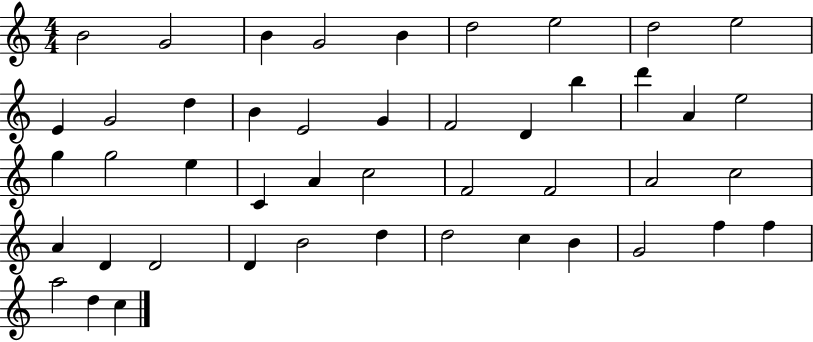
B4/h G4/h B4/q G4/h B4/q D5/h E5/h D5/h E5/h E4/q G4/h D5/q B4/q E4/h G4/q F4/h D4/q B5/q D6/q A4/q E5/h G5/q G5/h E5/q C4/q A4/q C5/h F4/h F4/h A4/h C5/h A4/q D4/q D4/h D4/q B4/h D5/q D5/h C5/q B4/q G4/h F5/q F5/q A5/h D5/q C5/q